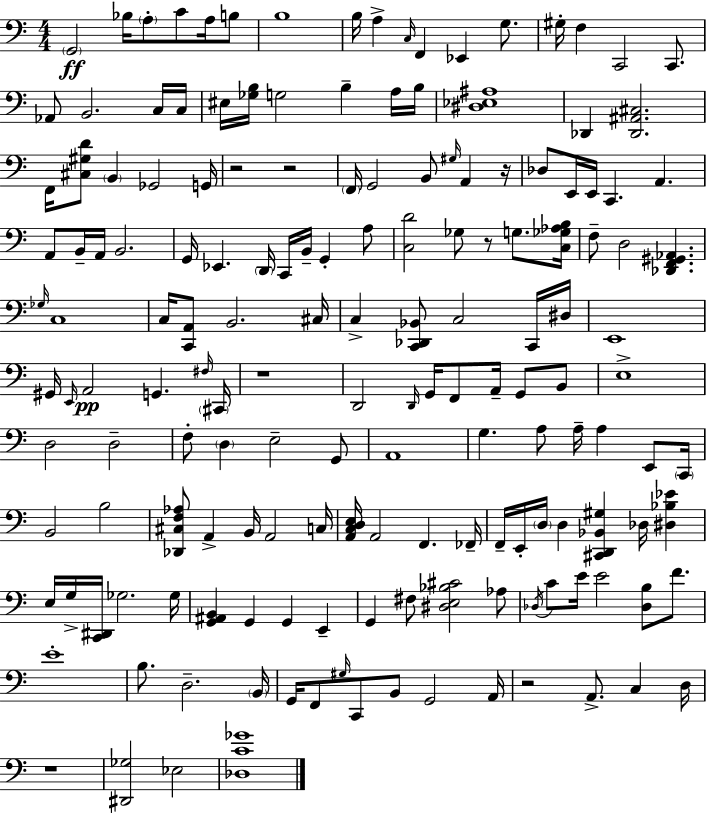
{
  \clef bass
  \numericTimeSignature
  \time 4/4
  \key c \major
  \parenthesize g,2\ff bes16 \parenthesize a8-. c'8 a16 b8 | b1 | b16 a4-> \grace { c16 } f,4 ees,4 g8. | gis16-. f4 c,2 c,8. | \break aes,8 b,2. c16 c16 | eis16 <ges b>16 g2 b4-- a16 b16 | <dis ees ais>1 | des,4 <des, ais, cis>2. | \break f,16 <cis gis d'>8 \parenthesize b,4 ges,2 g,16 | r2 r2 | \parenthesize f,16 g,2 b,8 \grace { gis16 } a,4 r16 | des8 e,16 e,16 c,4. a,4. | \break a,8 b,16-- a,16 b,2. | g,16 ees,4. \parenthesize d,16 c,16 b,16-- g,4-. a8 | <c d'>2 ges8 r8 g8. <c ges aes b>16 | f8-- d2 <des, f, gis, aes,>4. | \break \grace { ges16 } c1 | c16 <c, a,>8 b,2. cis16 | c4-> <c, des, bes,>8 c2 c,16 dis16 | e,1 | \break gis,16 \grace { e,16 } a,2\pp g,4. \grace { fis16 } \parenthesize cis,16 | r1 | d,2 \grace { d,16 } g,16 f,8 a,16-- g,8 b,8 | e1-> | \break d2 d2-- | f8-. \parenthesize d4 e2-- g,8 | a,1 | g4. a8 a16-- a4 e,8 \parenthesize c,16 | \break b,2 b2 | <des, cis f aes>8 a,4-> b,16 a,2 c16 | <a, c d e>16 a,2 f,4. fes,16-- | f,16-- e,16-. \parenthesize d16 d4 <cis, d, bes, gis>4 des16 <dis bes ees'>4 | \break e16 g16-> <c, dis,>16 ges2. ges16 | <g, ais, b,>4 g,4 g,4 e,4-- | g,4 fis8 <dis e bes cis'>2 aes8 | \acciaccatura { des16 } c'8 e'16 e'2 <des b>8 f'8. | \break e'1-. | b8. d2.-- \parenthesize b,16 | g,16 f,8 \grace { gis16 } c,8 b,8 g,2 a,16 | r2 a,8.-> c4 d16 | \break r1 | <dis, ges>2 ees2 | <des c' ges'>1 | \bar "|."
}